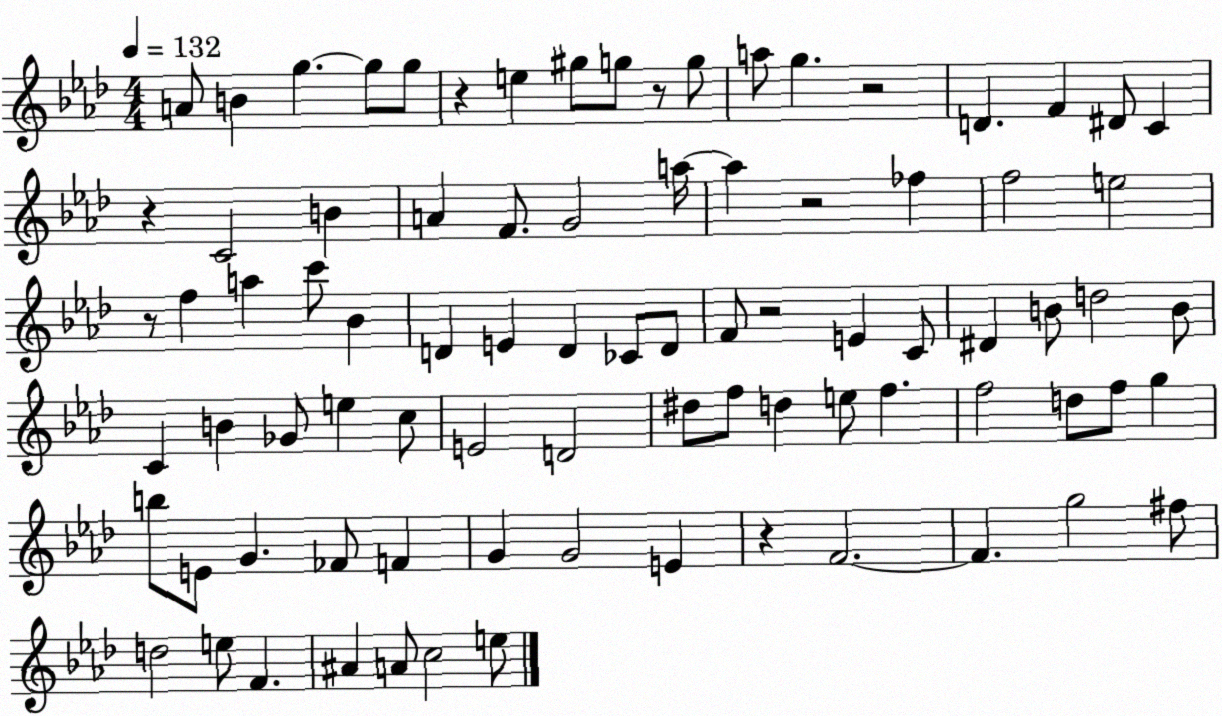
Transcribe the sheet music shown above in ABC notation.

X:1
T:
M:4/4
L:1/8
Q:1/4=132
K:Ab
=A =B2 g3- g g | z2 =e2 ^g =g z =g | =a g3 z4 | =D3 F2 ^D C2 |
z2 C4 =B2 | =A2 F3/2 G4 =a/2- | =a2 z4 _f2 | f4 =e4 |
z f2 =a2 c' B2 | =D2 =E2 =D2 _C =D | F z4 =E2 C | ^D2 =B =d4 =B |
C2 =B2 _G =e2 c | =E4 =D4 | ^d f =d2 =e f3 | f4 =d f g2 |
=b =E G3 _F =F2 | G2 G4 =E2 | z2 F6- | F3 g4 ^f |
=d4 =e F3 | ^A2 =A c4 =e |]